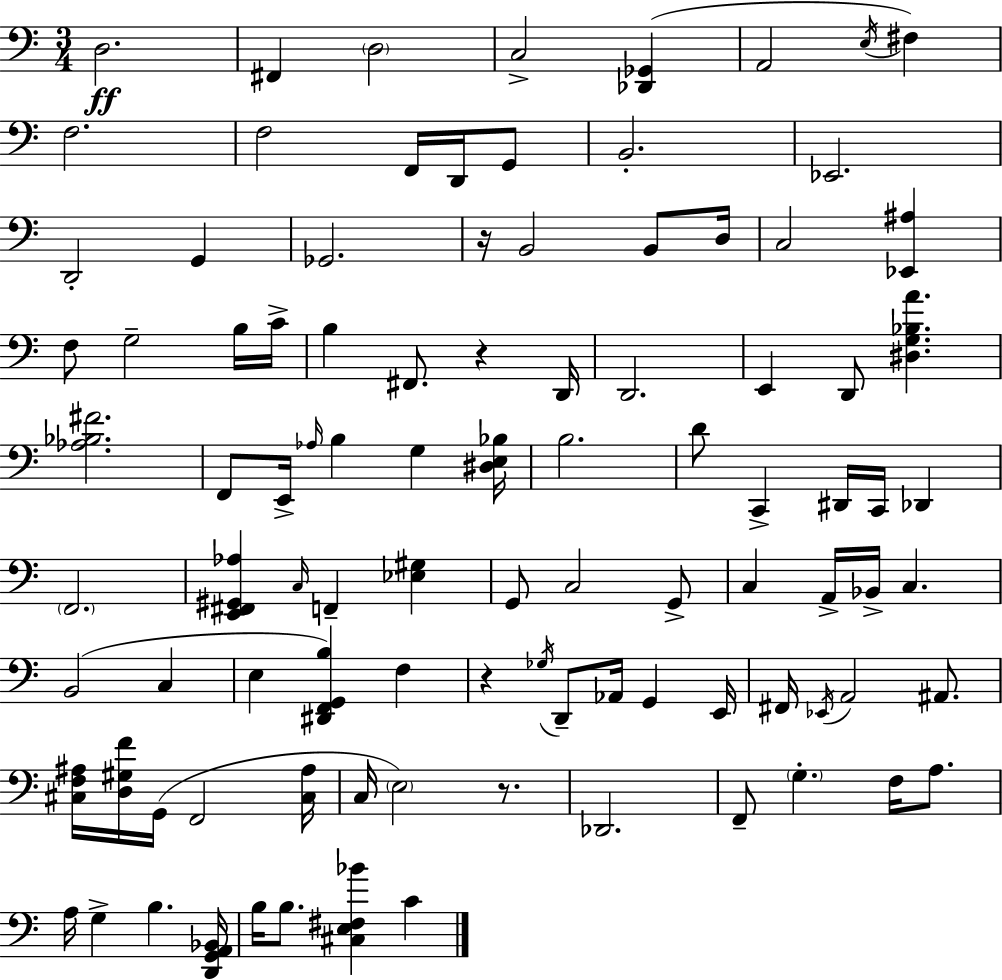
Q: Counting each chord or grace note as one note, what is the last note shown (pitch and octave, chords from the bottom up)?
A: C4